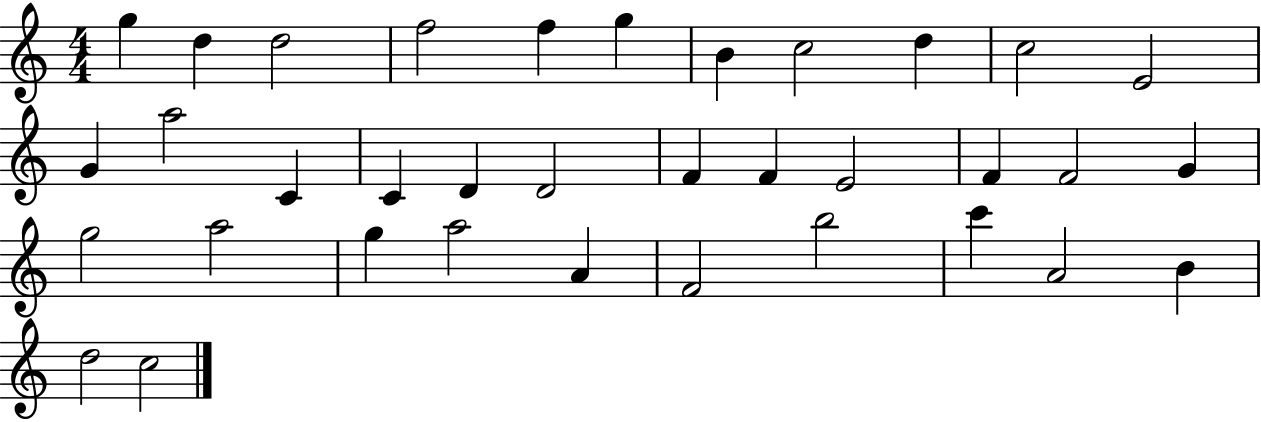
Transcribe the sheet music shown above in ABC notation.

X:1
T:
M:4/4
L:1/8
K:C
g2 d2 d4 | f4 f2 g2 | B2 c4 d2 | c4 E4 |
G2 a4 C2 | C2 D2 D4 | F2 F2 E4 | F2 F4 G2 |
g4 a4 | g2 a4 A2 | F4 b4 | c'2 A4 B2 |
d4 c4 |]